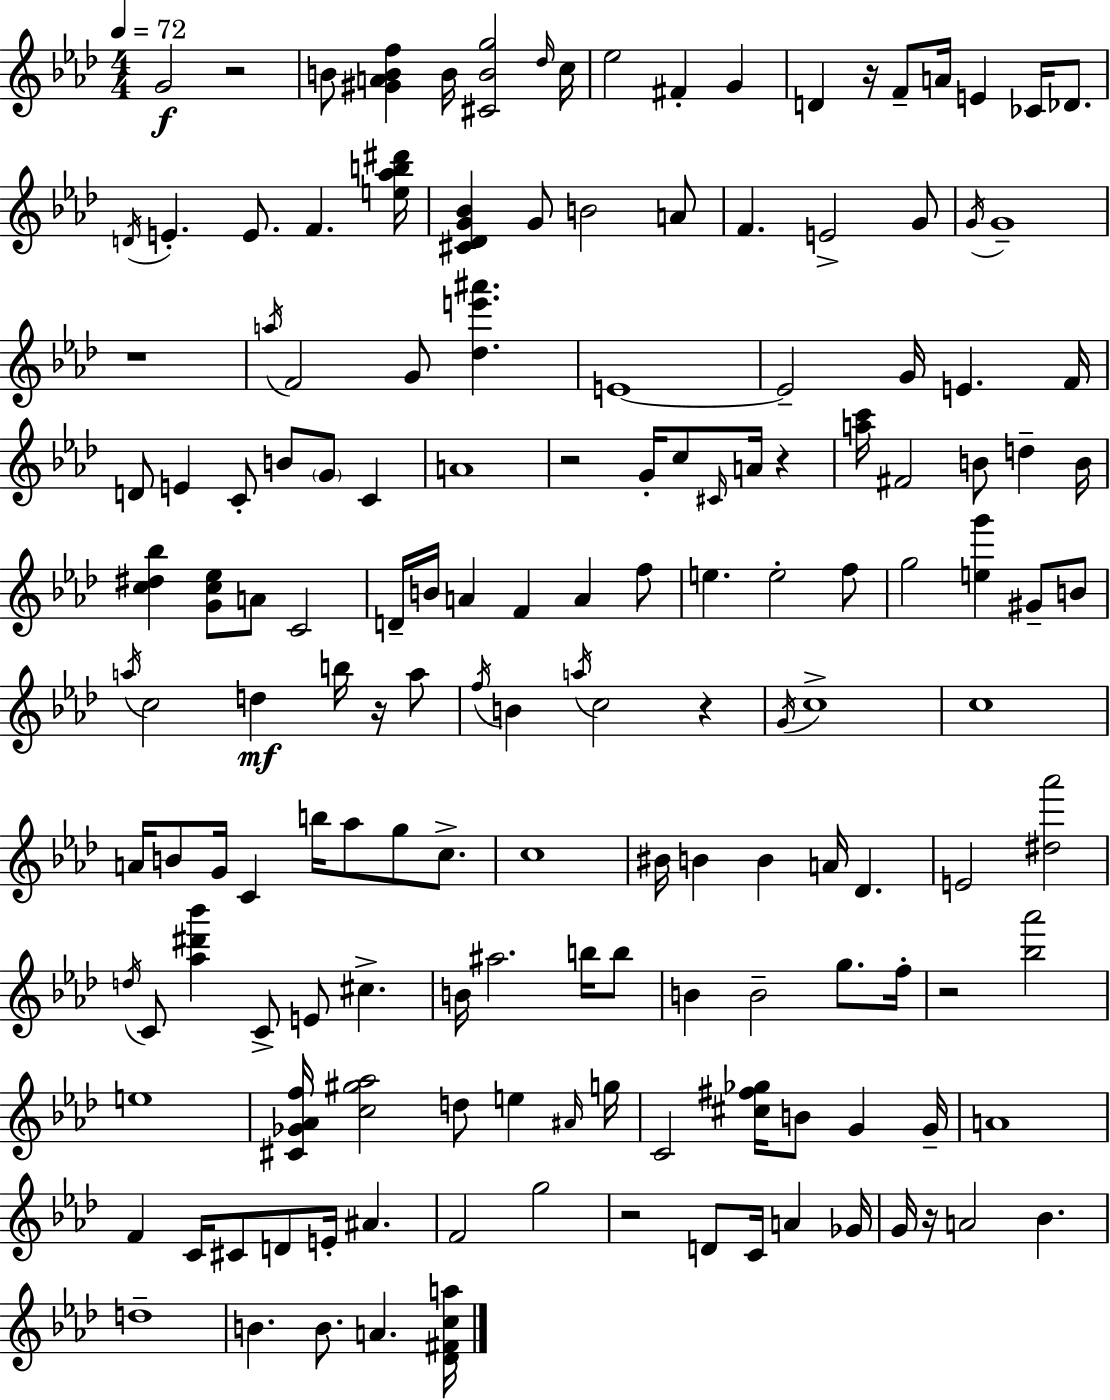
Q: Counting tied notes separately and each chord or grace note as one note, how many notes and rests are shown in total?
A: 158